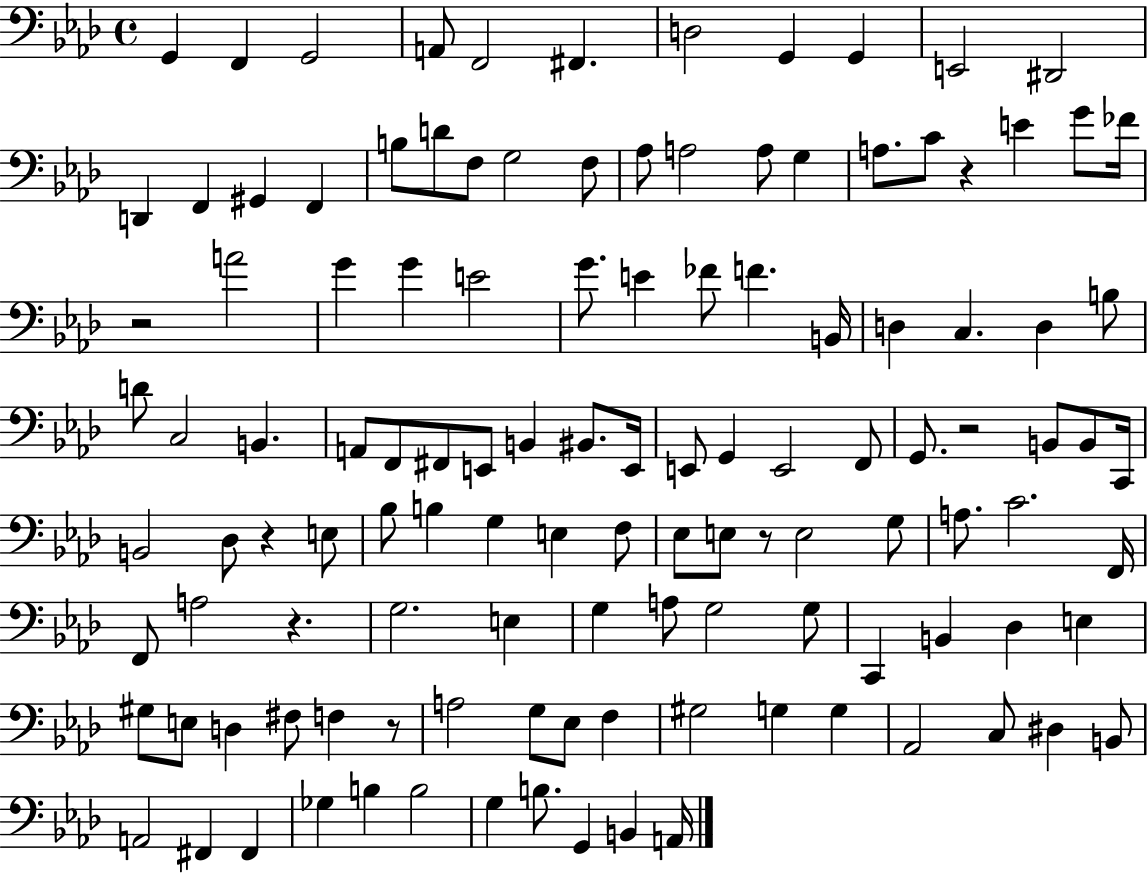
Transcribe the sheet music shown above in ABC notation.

X:1
T:
M:C
L:1/8
K:Ab clef=bass
G,,2 F,,2 G,,4 | =A,, F,,4 ^F,,3 | =D,4 G,,2 G,,2 | =E,,4 ^D,,4 |
=D,,2 F,,2 ^G,,2 F,,2 | =B, =D F, G,4 F, | A, =A,4 =A, G,2 | =A,3/2 C z2 =E2 G _F/2 |
z4 =A4 | G2 G2 =E4 | G3/2 =E2 _F =F3 =B,,/2 | =D,2 C,3 =D,2 =B, |
=D C,4 =B,,3 | =A,, F,, ^F,, =E,, =B,,2 ^B,,3/2 =E,,/2 | =E,, G,,2 =E,,4 F,, | G,,3/2 z4 =B,, =B,, C,,/2 |
=B,,4 D, z2 =E, | B, =B,2 G,2 =E,2 F, | E, =E, z =E,4 G, | =A,3/2 C6 F,,/2 |
F,, =A,4 z3 | G,6 =E,2 | G,2 =A, G,4 G, | C,,2 =B,,2 D,2 =E,2 |
^G, =E, =D,2 ^F, =F,2 z | =A,4 G, E, F,2 | ^G,4 =G,2 =G,2 | A,,4 C, ^D,2 =B,, |
=A,,4 ^F,,2 ^F,,2 | _G,2 =B,2 =B,4 | G,2 =B,3/2 G,,2 =B,,2 =A,,/2 |]